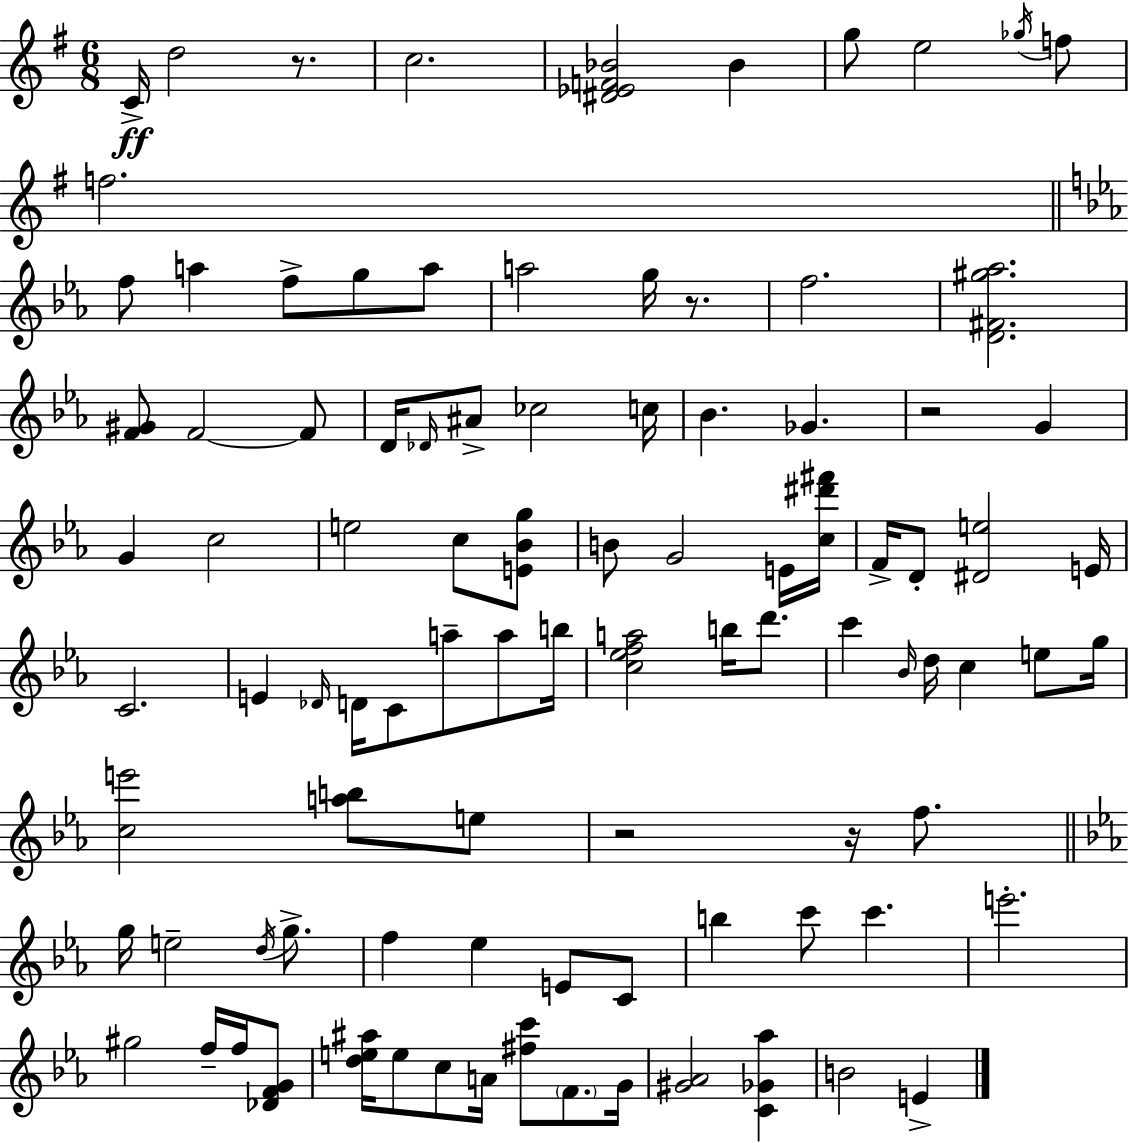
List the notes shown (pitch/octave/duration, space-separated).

C4/s D5/h R/e. C5/h. [D#4,Eb4,F4,Bb4]/h Bb4/q G5/e E5/h {Gb5/s} F5/e F5/h. F5/e A5/q F5/e G5/e A5/e A5/h G5/s R/e. F5/h. [D4,F#4,G#5,Ab5]/h. [F4,G#4]/e F4/h F4/e D4/s {Db4/s} A#4/e Cb5/h C5/s Bb4/q. Gb4/q. R/h G4/q G4/q C5/h E5/h C5/e [E4,Bb4,G5]/e B4/e G4/h E4/s [C5,D#6,F#6]/s F4/s D4/e [D#4,E5]/h E4/s C4/h. E4/q {Db4/s} D4/s C4/e A5/e A5/e B5/s [C5,Eb5,F5,A5]/h B5/s D6/e. C6/q {Bb4/s} D5/s C5/q E5/e G5/s [C5,E6]/h [A5,B5]/e E5/e R/h R/s F5/e. G5/s E5/h {D5/s} G5/e. F5/q Eb5/q E4/e C4/e B5/q C6/e C6/q. E6/h. G#5/h F5/s F5/s [Db4,F4,G4]/e [D5,E5,A#5]/s E5/e C5/e A4/s [F#5,C6]/e F4/e. G4/s [G#4,Ab4]/h [C4,Gb4,Ab5]/q B4/h E4/q